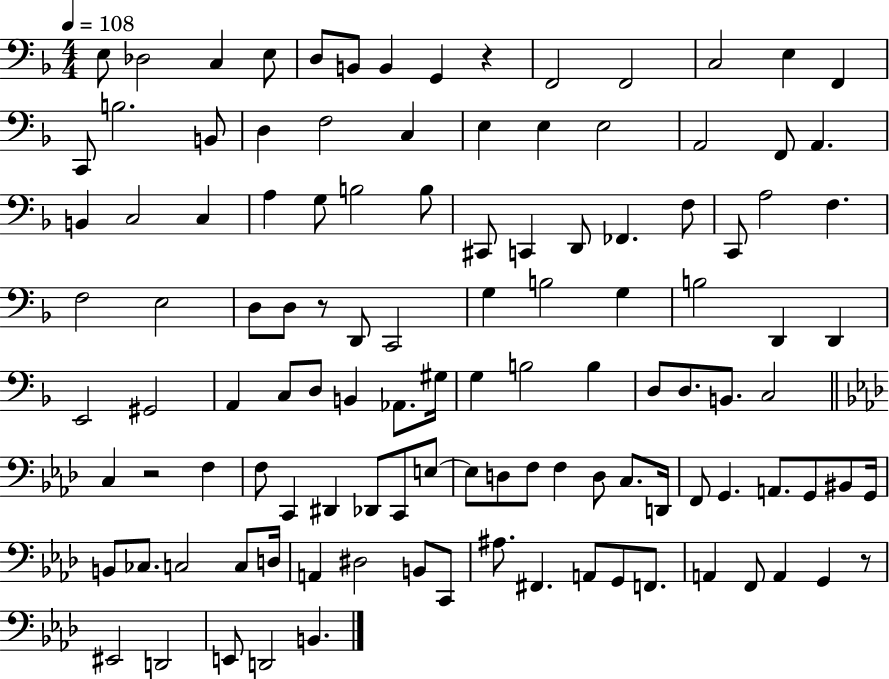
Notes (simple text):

E3/e Db3/h C3/q E3/e D3/e B2/e B2/q G2/q R/q F2/h F2/h C3/h E3/q F2/q C2/e B3/h. B2/e D3/q F3/h C3/q E3/q E3/q E3/h A2/h F2/e A2/q. B2/q C3/h C3/q A3/q G3/e B3/h B3/e C#2/e C2/q D2/e Fb2/q. F3/e C2/e A3/h F3/q. F3/h E3/h D3/e D3/e R/e D2/e C2/h G3/q B3/h G3/q B3/h D2/q D2/q E2/h G#2/h A2/q C3/e D3/e B2/q Ab2/e. G#3/s G3/q B3/h B3/q D3/e D3/e. B2/e. C3/h C3/q R/h F3/q F3/e C2/q D#2/q Db2/e C2/e E3/e E3/e D3/e F3/e F3/q D3/e C3/e. D2/s F2/e G2/q. A2/e. G2/e B#2/e G2/s B2/e Cb3/e. C3/h C3/e D3/s A2/q D#3/h B2/e C2/e A#3/e. F#2/q. A2/e G2/e F2/e. A2/q F2/e A2/q G2/q R/e E#2/h D2/h E2/e D2/h B2/q.